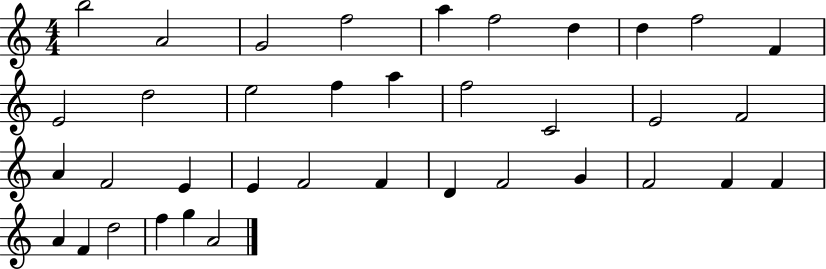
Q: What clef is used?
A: treble